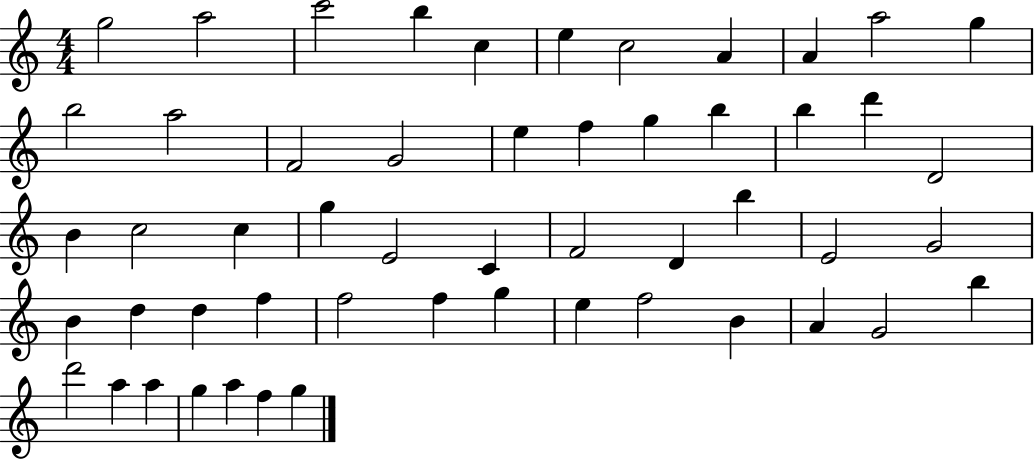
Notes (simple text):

G5/h A5/h C6/h B5/q C5/q E5/q C5/h A4/q A4/q A5/h G5/q B5/h A5/h F4/h G4/h E5/q F5/q G5/q B5/q B5/q D6/q D4/h B4/q C5/h C5/q G5/q E4/h C4/q F4/h D4/q B5/q E4/h G4/h B4/q D5/q D5/q F5/q F5/h F5/q G5/q E5/q F5/h B4/q A4/q G4/h B5/q D6/h A5/q A5/q G5/q A5/q F5/q G5/q